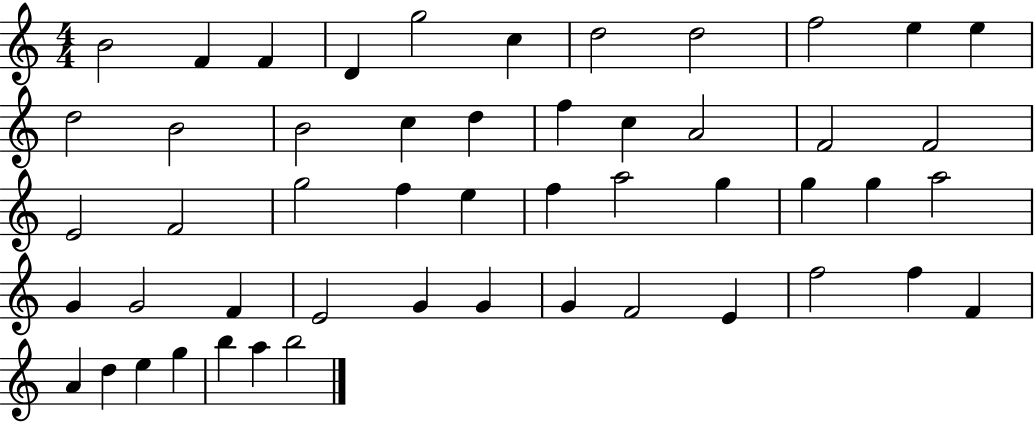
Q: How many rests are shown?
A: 0